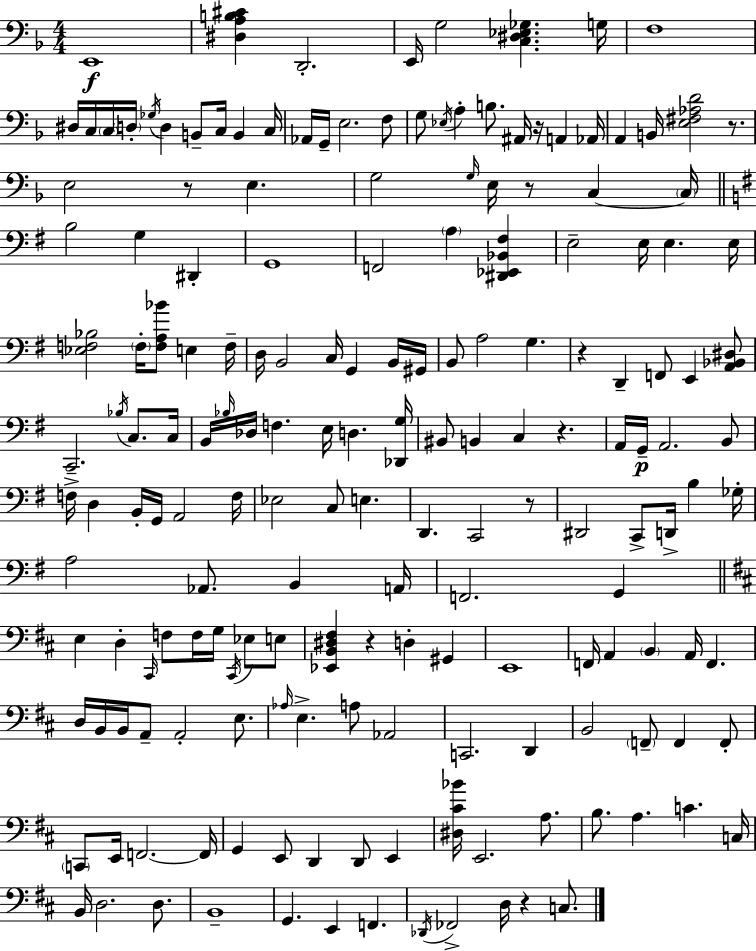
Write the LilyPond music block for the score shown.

{
  \clef bass
  \numericTimeSignature
  \time 4/4
  \key d \minor
  e,1\f | <dis a b cis'>4 d,2.-. | e,16 g2 <c dis ees ges>4. g16 | f1 | \break dis16 c16 \parenthesize c16 \parenthesize d16-. \acciaccatura { ges16 } d4 b,8-- c16 b,4 c16 | aes,16 g,16-- e2. f8 | g8 \acciaccatura { ees16 } a4-. b8. ais,16 r16 a,4 aes,16 | a,4 b,16 <e fis aes d'>2 r8. | \break e2 r8 e4. | g2 \grace { g16 } e16 r8 c4~ \parenthesize c16 | \bar "||" \break \key e \minor b2 g4 dis,4-. | g,1 | f,2 \parenthesize a4 <dis, ees, bes, fis>4 | e2-- e16 e4. e16 | \break <ees f bes>2 \parenthesize f16-. <f a bes'>8 e4 f16-- | d16 b,2 c16 g,4 b,16 gis,16 | b,8 a2 g4. | r4 d,4-- f,8 e,4 <a, bes, dis>8 | \break c,2.-- \acciaccatura { bes16 } c8. c16 | b,16 \grace { bes16 } des16 f4. e16 d4. <des, g>16 | bis,8 b,4 c4 r4. | a,16 g,16--\p a,2. b,8 | \break f16-> d4 b,16-. g,16 a,2 f16 | ees2 c8 e4. | d,4. c,2 r8 | dis,2 c,8-> d,16-> b4 ges16-. | \break a2 aes,8. b,4 a,16 | f,2. g,4 | \bar "||" \break \key b \minor e4 d4-. \grace { cis,16 } f8 f16 g16 \acciaccatura { cis,16 } ees8 e8 | <ees, b, dis fis>4 r4 d4-. gis,4 | e,1 | f,16 a,4 \parenthesize b,4 a,16 f,4. | \break d16 b,16 b,16 a,8-- a,2-. e8. | \grace { aes16 } e4.-> a8 aes,2 | c,2. d,4 | b,2 \parenthesize f,8-- f,4 f,8-. | \break \parenthesize c,8 e,16 f,2.~ f,16 | g,4 e,8 d,4 d,8 e,4 | <dis cis' bes'>16 e,2. a8. | b8. a4. c'4. c16 | \break b,16 d2. d8. | b,1-- | g,4. e,4 f,4. | \acciaccatura { des,16 } fes,2-> d16 r4 c8. | \break \bar "|."
}